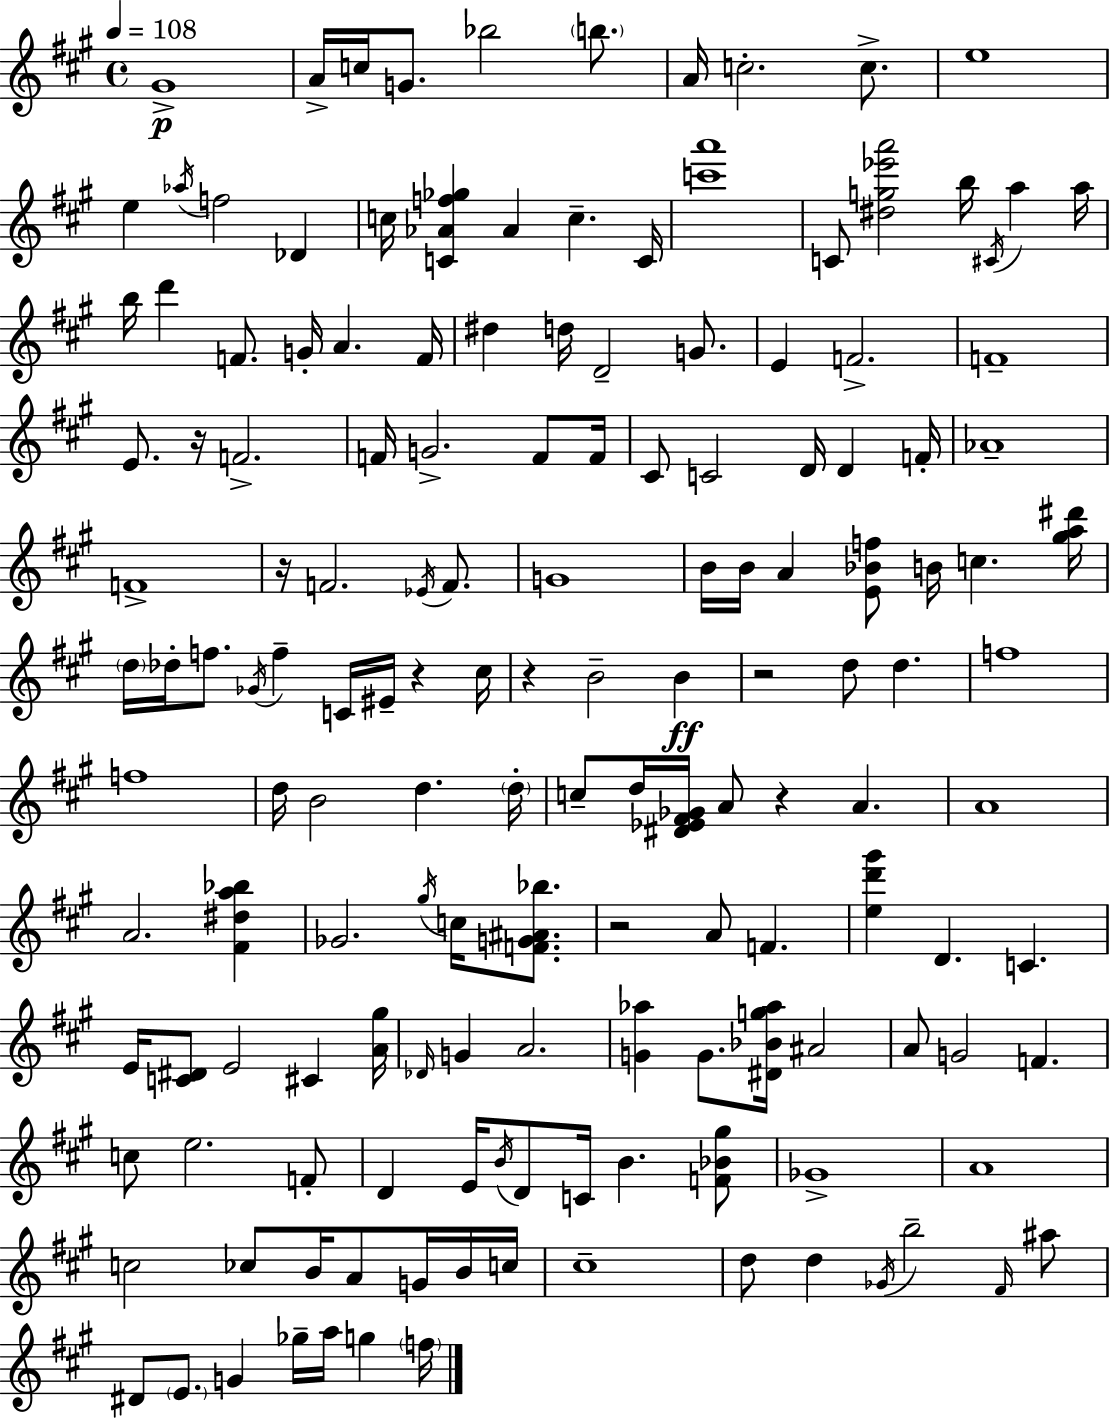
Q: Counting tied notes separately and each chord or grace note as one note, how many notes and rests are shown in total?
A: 153